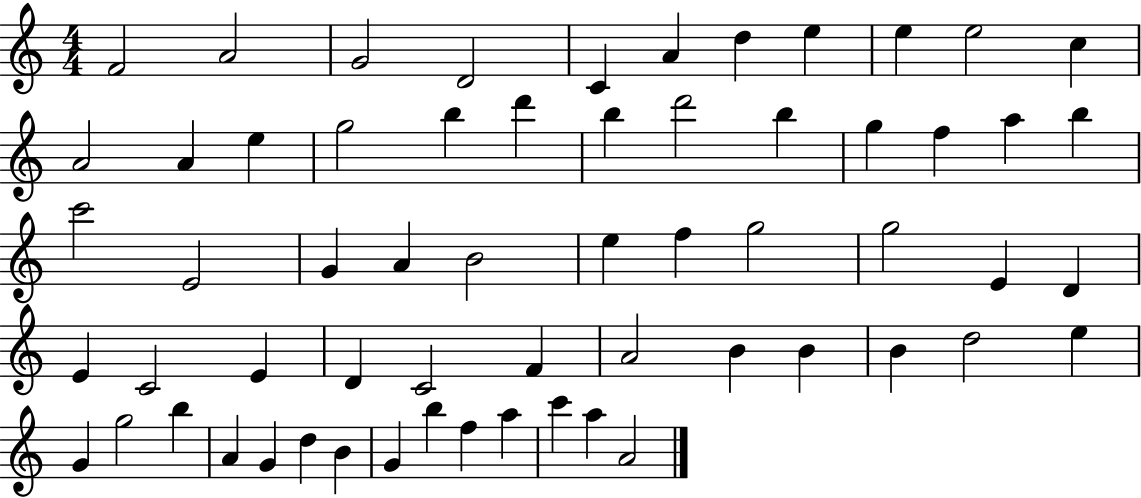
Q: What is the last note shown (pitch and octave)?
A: A4